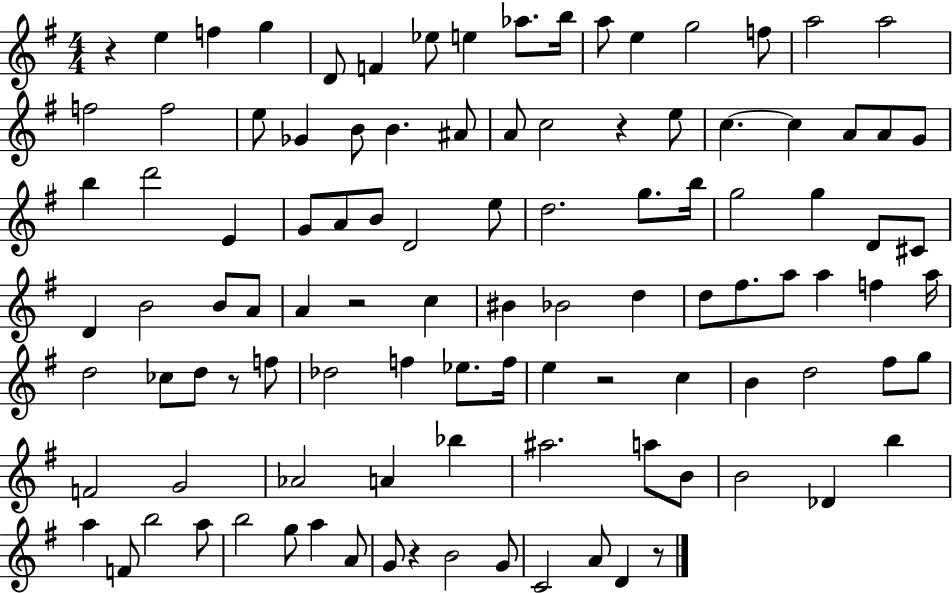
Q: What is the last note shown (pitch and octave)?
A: D4